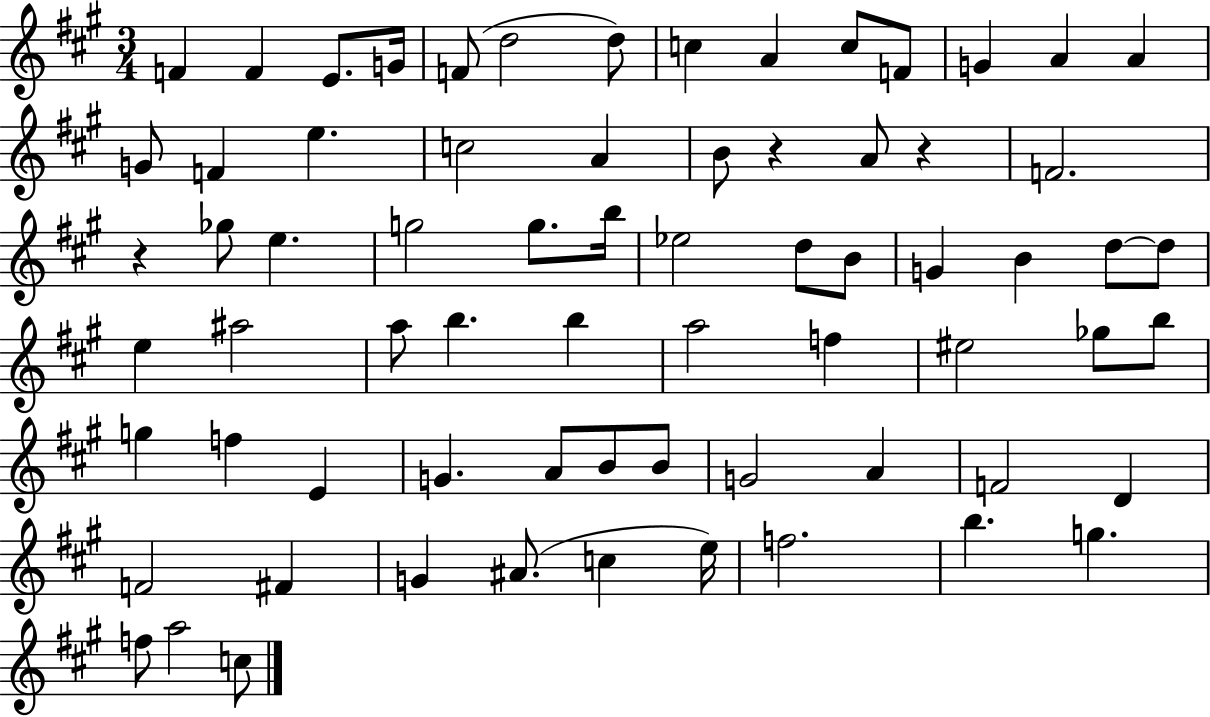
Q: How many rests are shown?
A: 3